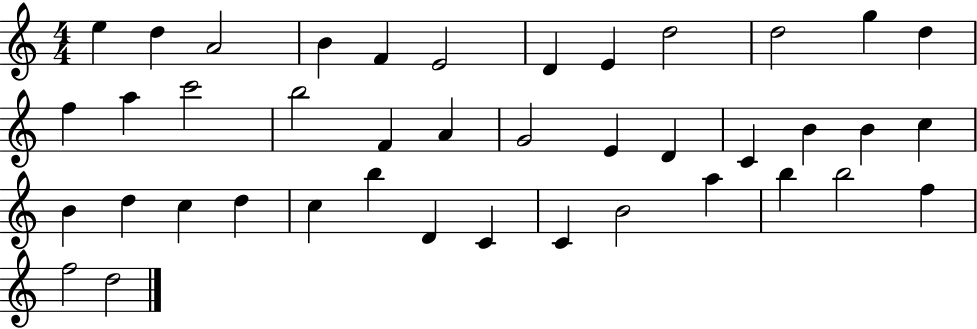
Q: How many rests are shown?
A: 0